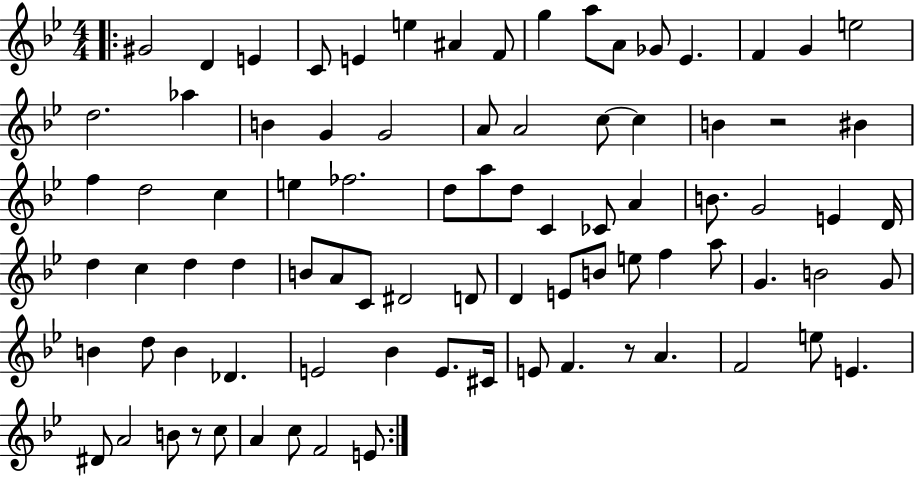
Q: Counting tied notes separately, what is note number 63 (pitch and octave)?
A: B4